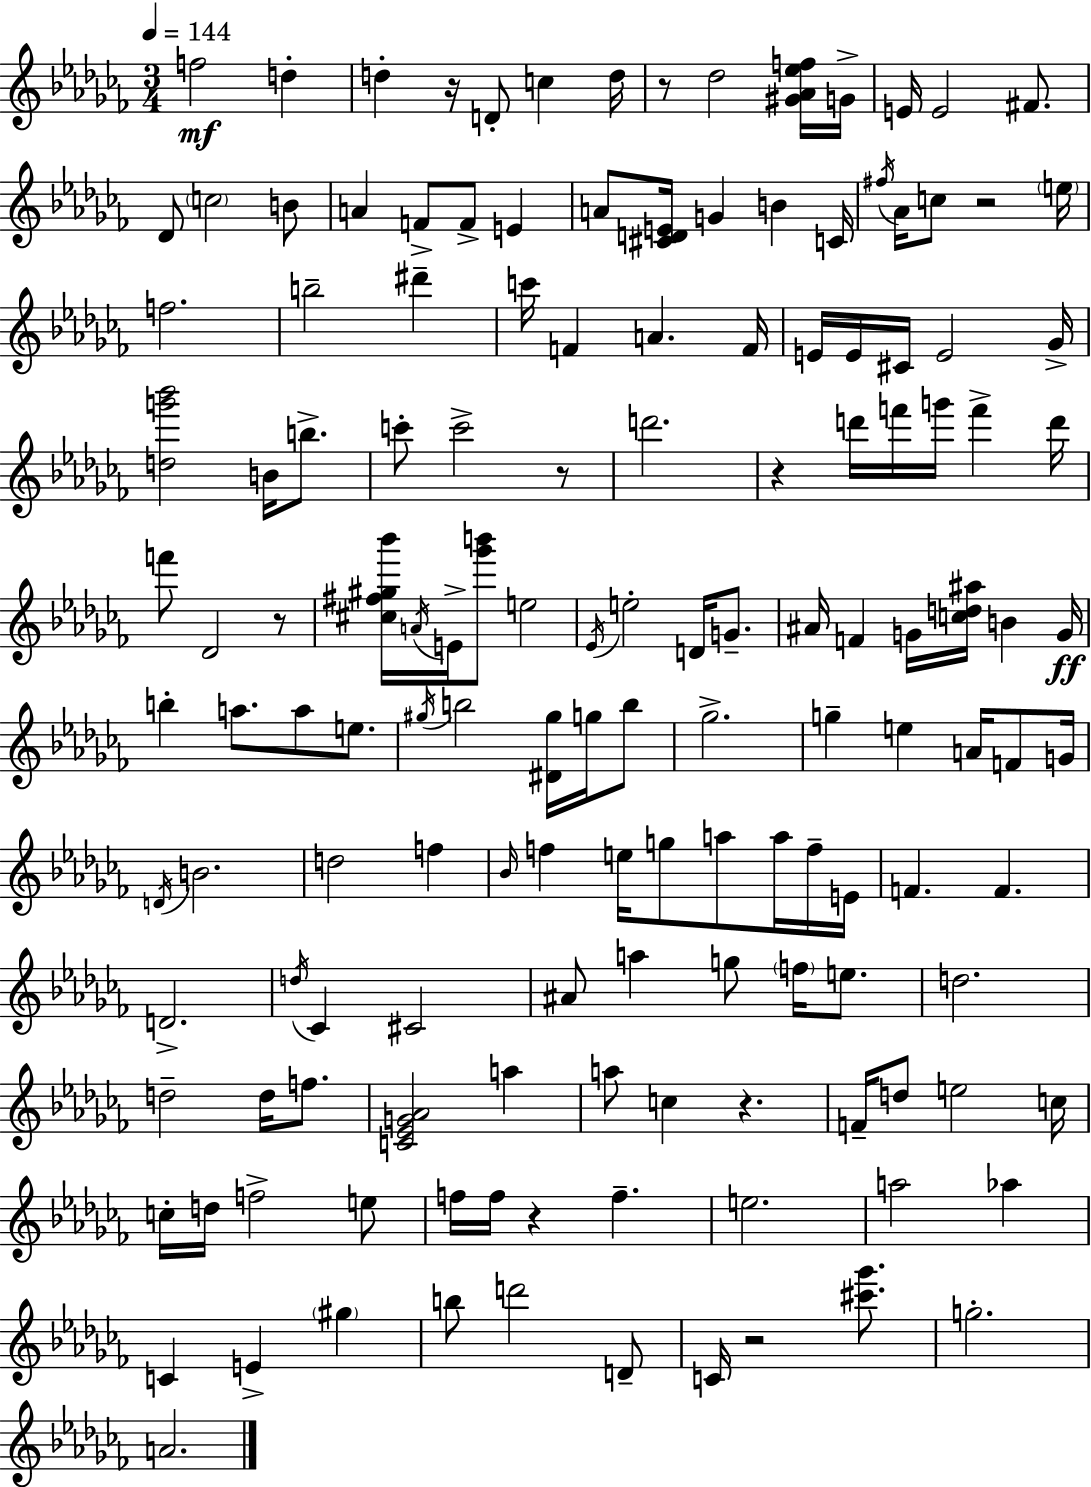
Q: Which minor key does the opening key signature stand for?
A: Ab minor